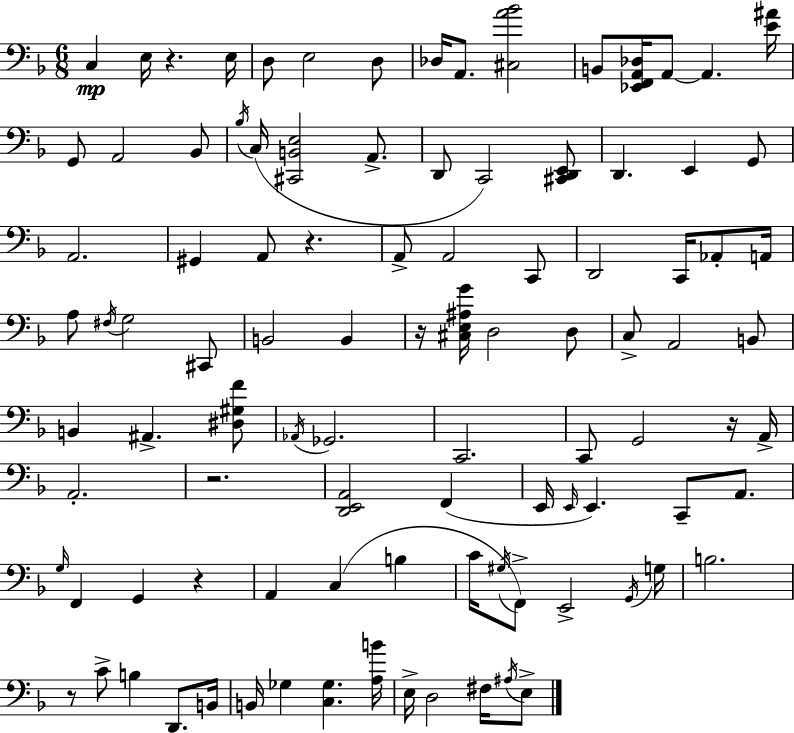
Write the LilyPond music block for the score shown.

{
  \clef bass
  \numericTimeSignature
  \time 6/8
  \key d \minor
  c4\mp e16 r4. e16 | d8 e2 d8 | des16 a,8. <cis a' bes'>2 | b,8 <ees, f, a, des>16 a,8~ a,4. <e' ais'>16 | \break g,8 a,2 bes,8 | \acciaccatura { bes16 }( c16 <cis, b, e>2 a,8.-> | d,8 c,2) <cis, d, e,>8 | d,4. e,4 g,8 | \break a,2. | gis,4 a,8 r4. | a,8-> a,2 c,8 | d,2 c,16 aes,8-. a,16 | \break a8 \acciaccatura { fis16 } g2 cis,8 | b,2 b,4 | r16 <cis e ais g'>16 d2 d8 | c8-> a,2 b,8 | \break b,4 ais,4.-> <dis gis f'>8 | \acciaccatura { aes,16 } ges,2. | c,2. | c,8 g,2 r16 a,16-> | \break a,2.-. | r2. | <d, e, a,>2 f,4( | e,16 \grace { e,16 } e,4.) c,8-- a,8. | \break \grace { g16 } f,4 g,4 r4 | a,4 c4( b4 | c'16 \acciaccatura { gis16 } f,8->) e,2-> \acciaccatura { g,16 } g16 | b2. | \break r8 c'8-> b4 d,8. b,16 | b,16 ges4 <c ges>4. <a b'>16 | e16-> d2 fis16 \acciaccatura { ais16 } e8-> | \bar "|."
}